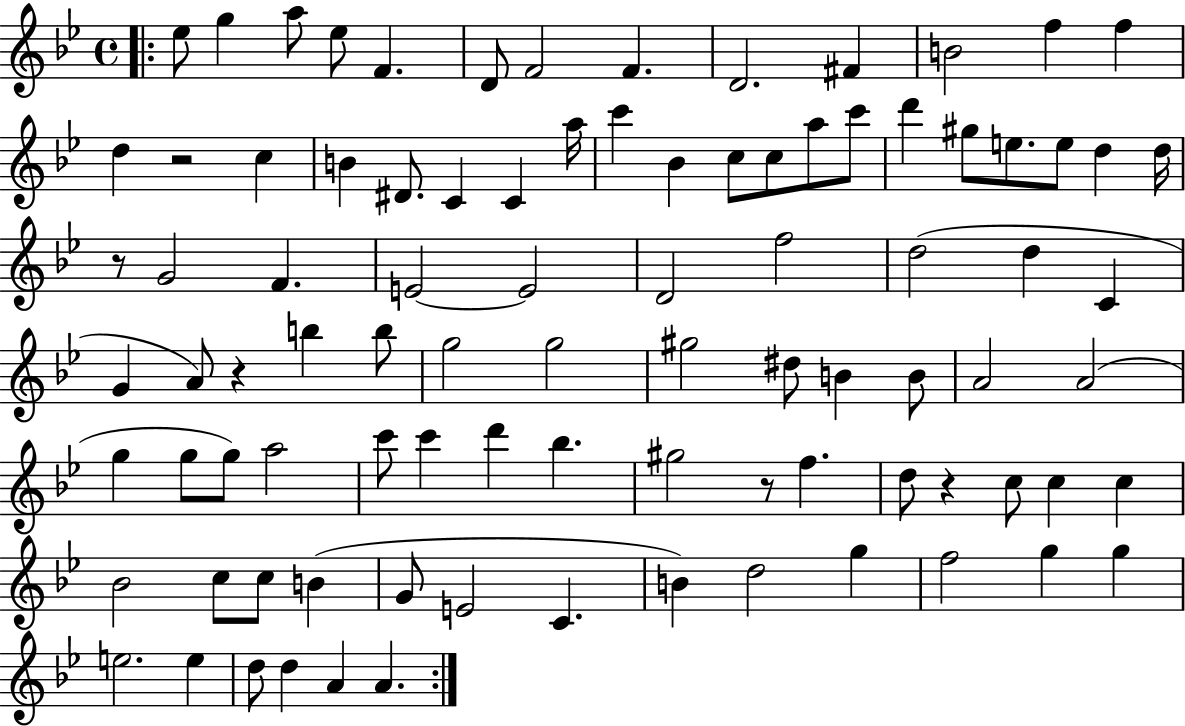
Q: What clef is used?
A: treble